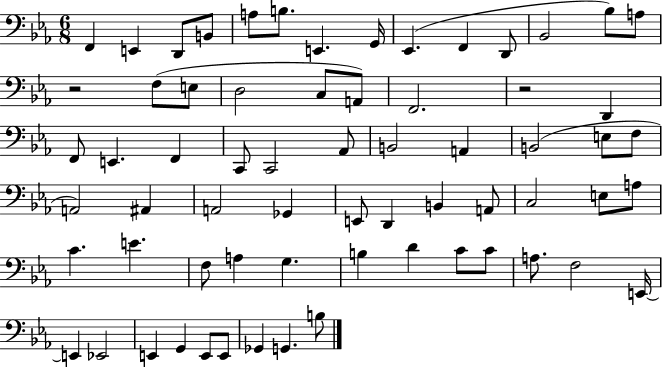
F2/q E2/q D2/e B2/e A3/e B3/e. E2/q. G2/s Eb2/q. F2/q D2/e Bb2/h Bb3/e A3/e R/h F3/e E3/e D3/h C3/e A2/e F2/h. R/h D2/q F2/e E2/q. F2/q C2/e C2/h Ab2/e B2/h A2/q B2/h E3/e F3/e A2/h A#2/q A2/h Gb2/q E2/e D2/q B2/q A2/e C3/h E3/e A3/e C4/q. E4/q. F3/e A3/q G3/q. B3/q D4/q C4/e C4/e A3/e. F3/h E2/s E2/q Eb2/h E2/q G2/q E2/e E2/e Gb2/q G2/q. B3/e